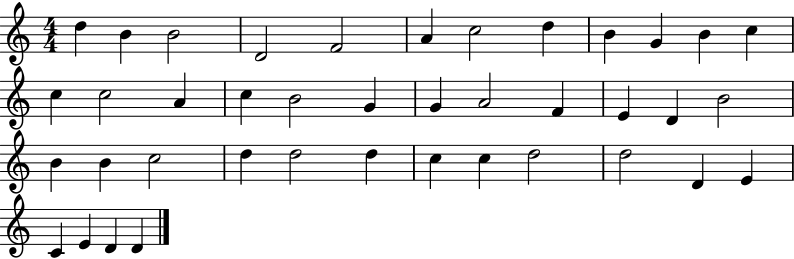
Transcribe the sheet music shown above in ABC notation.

X:1
T:
M:4/4
L:1/8
K:C
d2 B2 B4 | D4 F4 | A2 c4 d2 | B2 G2 B2 c2 |
c2 c4 A2 | c2 B4 G2 | G2 A4 F2 | E2 D2 B4 |
B2 B2 c4 | d2 d4 d2 | c2 c2 d4 | d4 D2 E2 |
C2 E2 D2 D2 |]